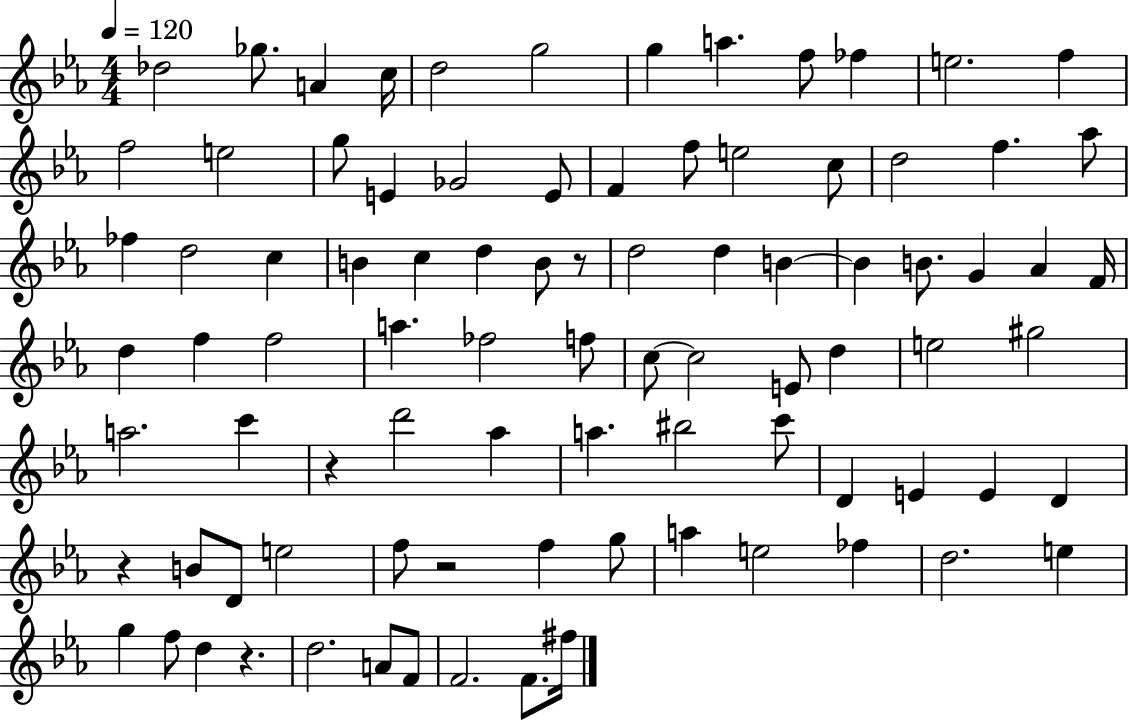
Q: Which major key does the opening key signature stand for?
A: Eb major